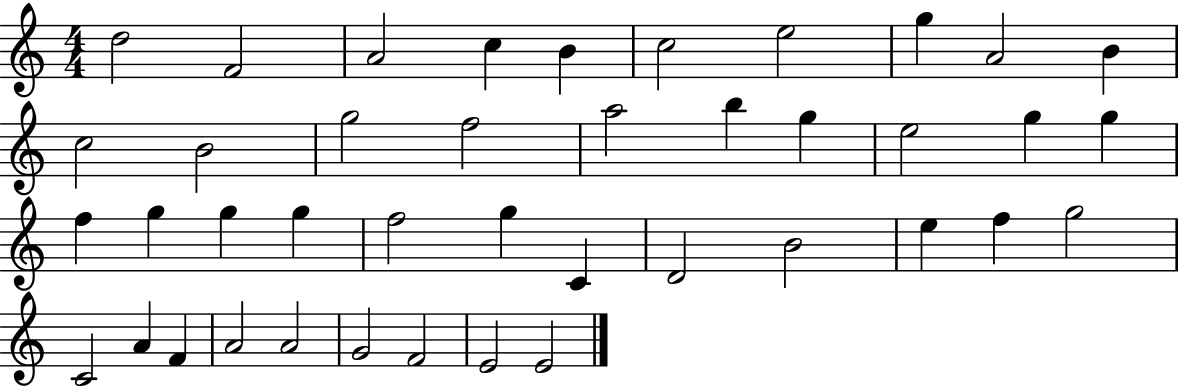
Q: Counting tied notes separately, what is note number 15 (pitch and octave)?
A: A5